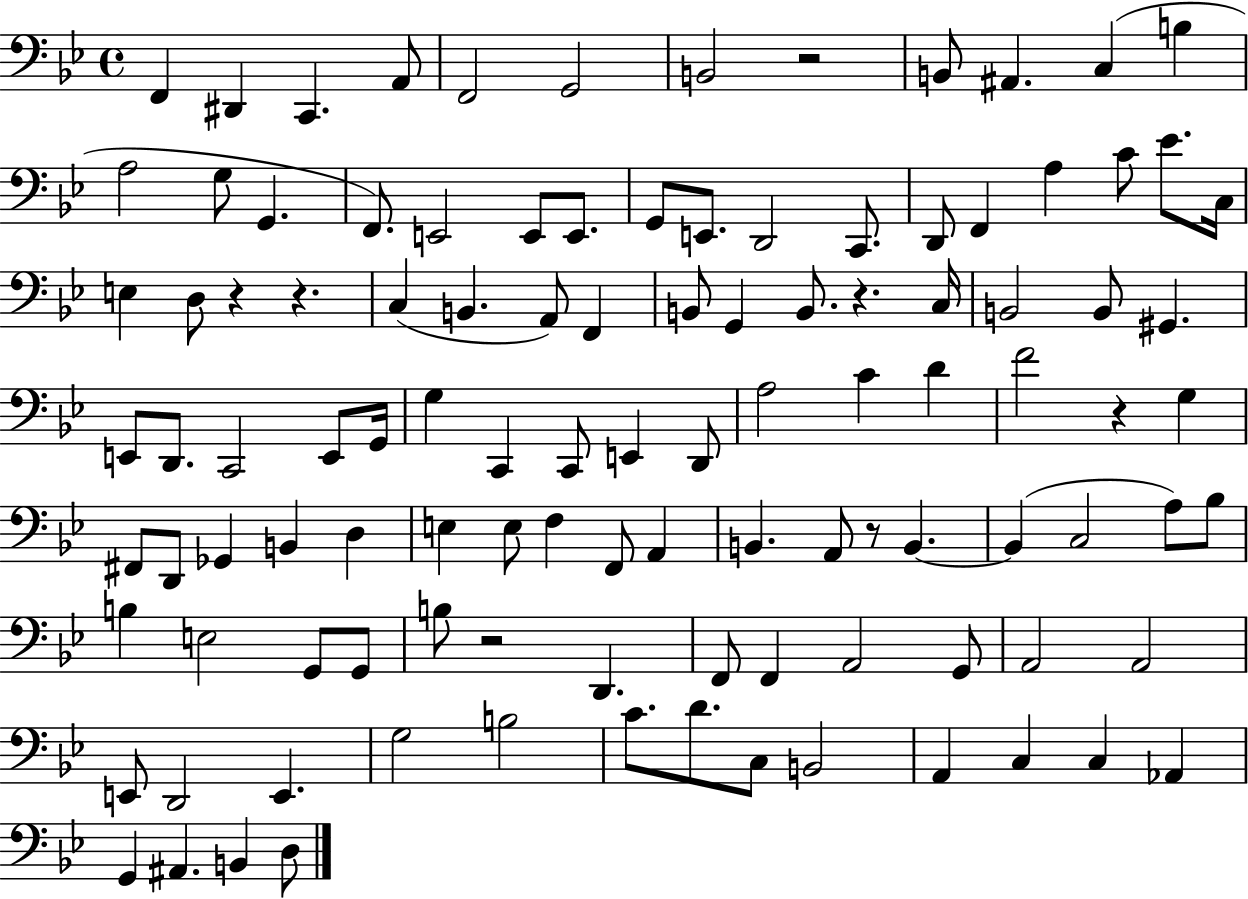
X:1
T:
M:C
L:1/8
K:Bb clef=bass
F,,2 ^D,,2 C,,3 A,, | F,,4 G,,4 | =B,,4 z4 | =B,, ^A,,3 (C,2 =B,2 |
A,4 G, G,,3 | F,,3/2) =E,,4 =E,, =E,,3/2 | G,, =E,,3/2 D,,4 C,,3/2 | D,, F,,2 A,2 C E3/2 C,/2 |
=E,2 D, z2 z3 | (C,2 =B,,3 A,,) F,,2 | =B,, G,,2 =B,,3/2 z3 C,/2 | =B,,4 =B,, ^G,,3 |
=E,, D,,3/2 C,,4 =E,, G,,/2 | G,2 C,,2 C,, =E,,2 D,, | A,4 C2 D2 | F4 z2 G,2 |
^F,, D,, _G,,2 =B,,2 D,2 | =E,2 =E, F,2 F,, A,,2 | =B,,3 A,, z =B,,3- | (=B,,2 C,4 A,) _B, |
=B,2 =E,4 G,, G,, | =B, z4 D,,3 | F,, F,,2 A,,4 G,, | A,,4 A,,4 |
=E,, D,,4 =E,,3 | G,4 =B,4 | C3/2 D3/2 C, =B,,4 | A,,2 C,2 C,2 _A,,2 |
G,,2 ^A,,3 =B,,2 D, |]